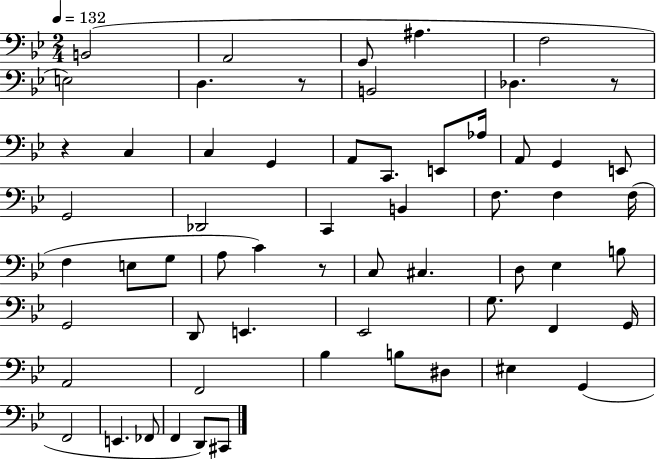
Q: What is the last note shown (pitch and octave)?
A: C#2